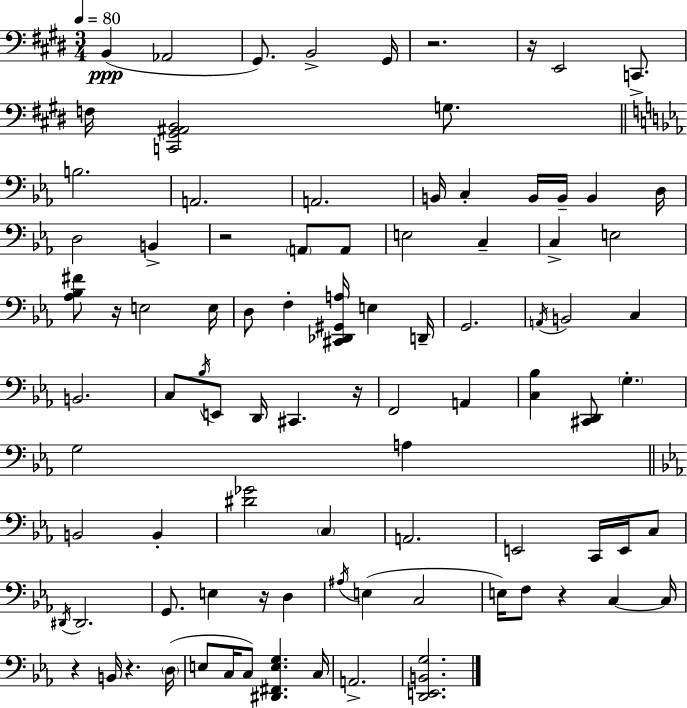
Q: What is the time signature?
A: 3/4